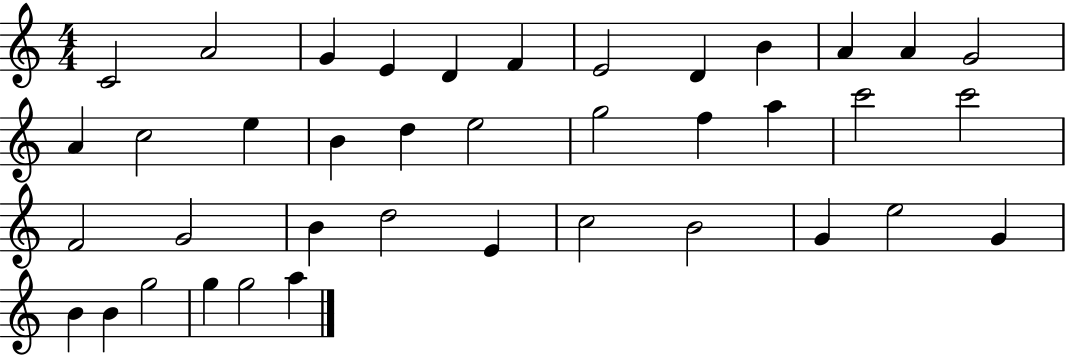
C4/h A4/h G4/q E4/q D4/q F4/q E4/h D4/q B4/q A4/q A4/q G4/h A4/q C5/h E5/q B4/q D5/q E5/h G5/h F5/q A5/q C6/h C6/h F4/h G4/h B4/q D5/h E4/q C5/h B4/h G4/q E5/h G4/q B4/q B4/q G5/h G5/q G5/h A5/q